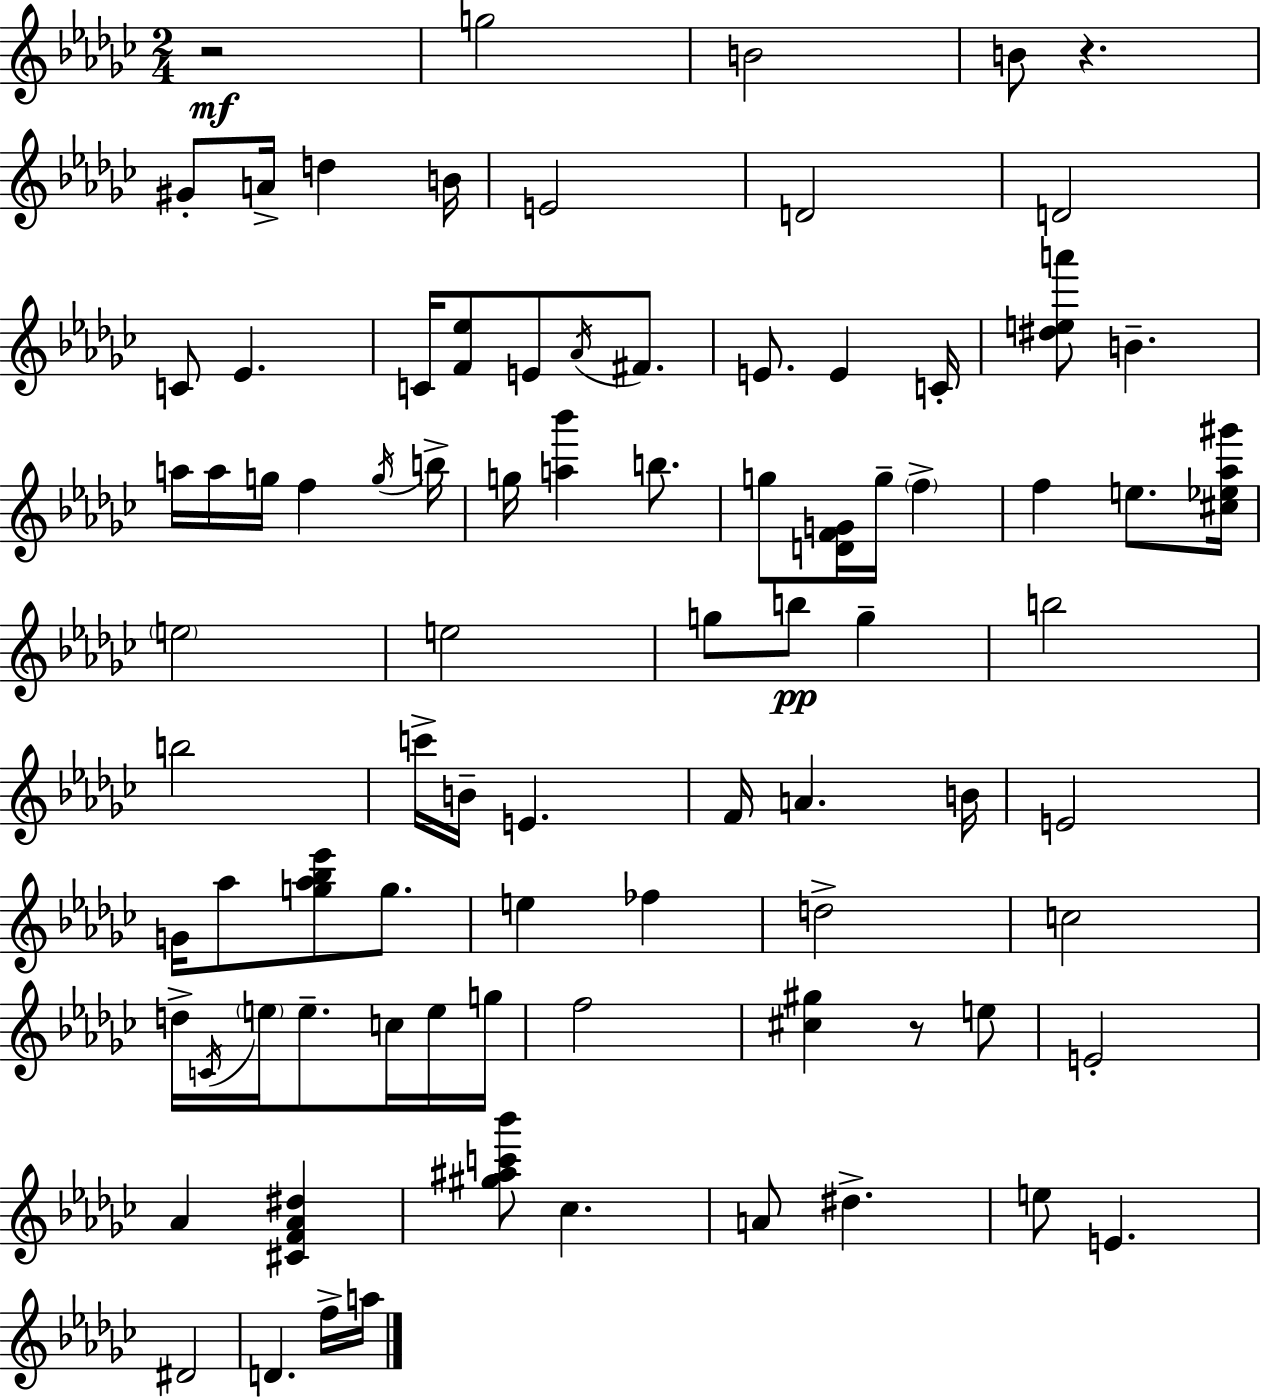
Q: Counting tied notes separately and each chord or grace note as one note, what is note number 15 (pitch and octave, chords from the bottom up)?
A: E4